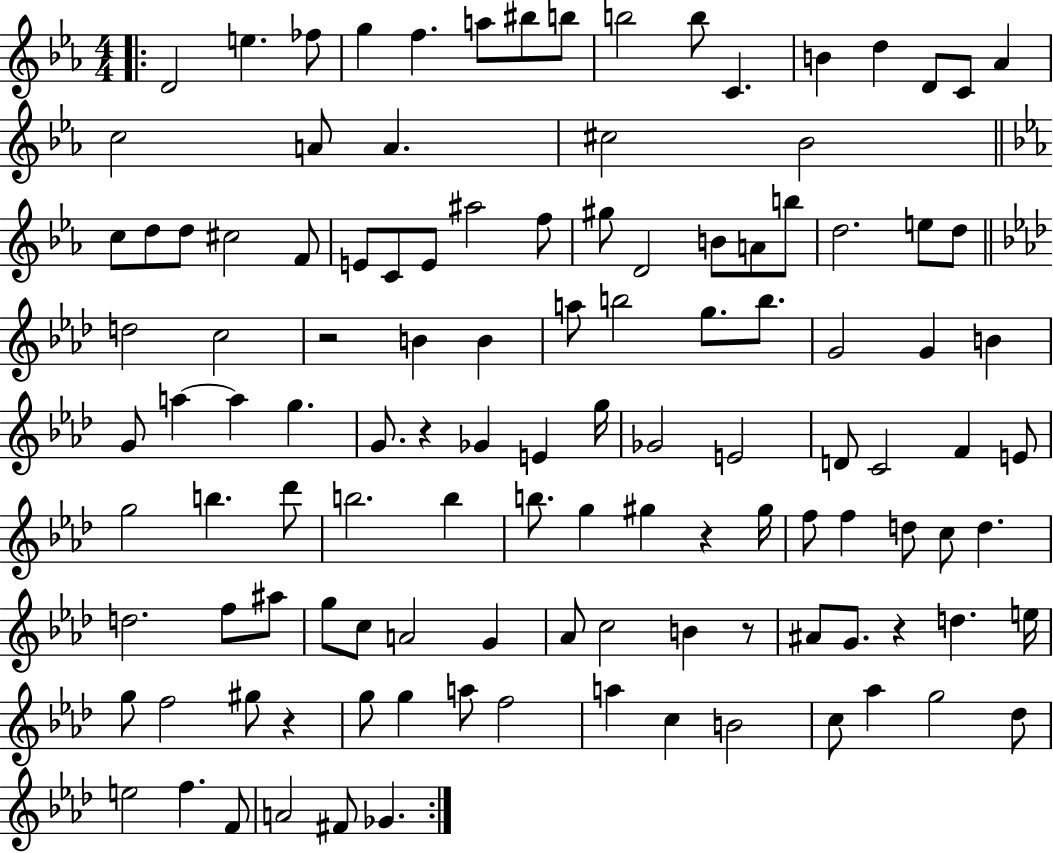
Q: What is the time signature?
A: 4/4